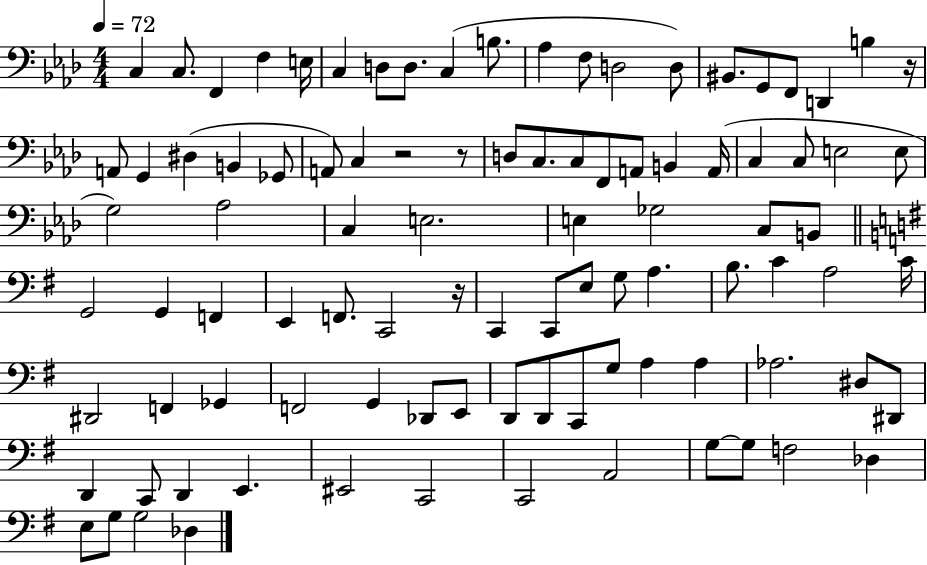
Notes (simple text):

C3/q C3/e. F2/q F3/q E3/s C3/q D3/e D3/e. C3/q B3/e. Ab3/q F3/e D3/h D3/e B#2/e. G2/e F2/e D2/q B3/q R/s A2/e G2/q D#3/q B2/q Gb2/e A2/e C3/q R/h R/e D3/e C3/e. C3/e F2/e A2/e B2/q A2/s C3/q C3/e E3/h E3/e G3/h Ab3/h C3/q E3/h. E3/q Gb3/h C3/e B2/e G2/h G2/q F2/q E2/q F2/e. C2/h R/s C2/q C2/e E3/e G3/e A3/q. B3/e. C4/q A3/h C4/s D#2/h F2/q Gb2/q F2/h G2/q Db2/e E2/e D2/e D2/e C2/e G3/e A3/q A3/q Ab3/h. D#3/e D#2/e D2/q C2/e D2/q E2/q. E#2/h C2/h C2/h A2/h G3/e G3/e F3/h Db3/q E3/e G3/e G3/h Db3/q